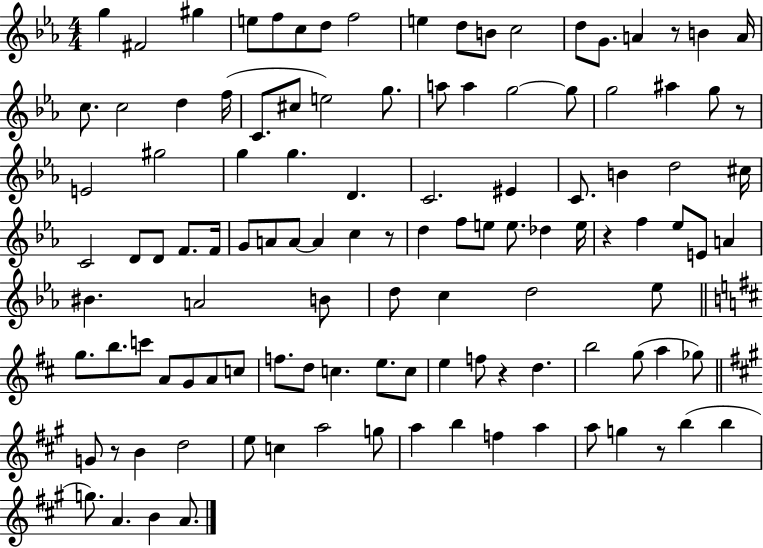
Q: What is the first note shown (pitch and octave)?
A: G5